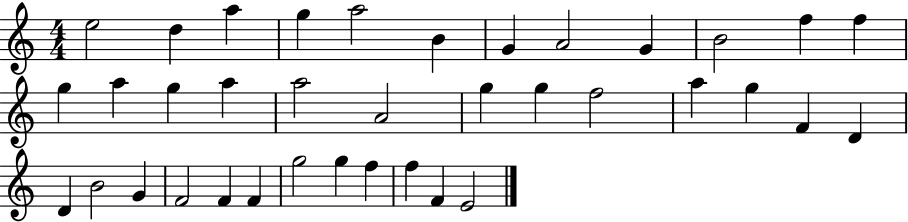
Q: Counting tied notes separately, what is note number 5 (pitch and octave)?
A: A5